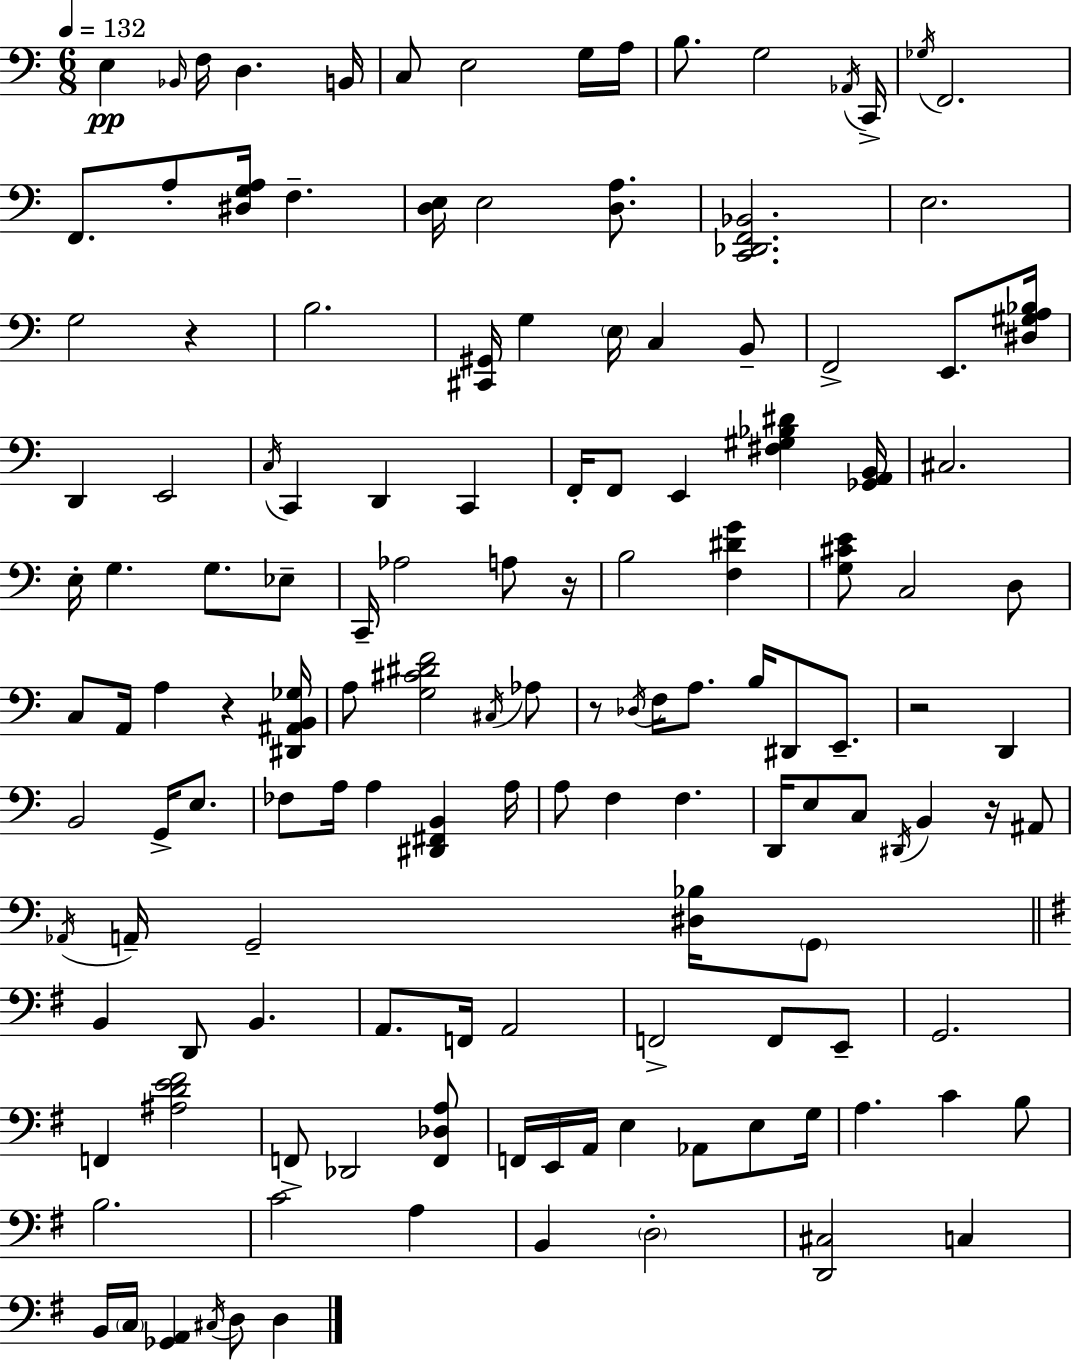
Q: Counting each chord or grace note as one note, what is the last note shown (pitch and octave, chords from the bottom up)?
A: D3